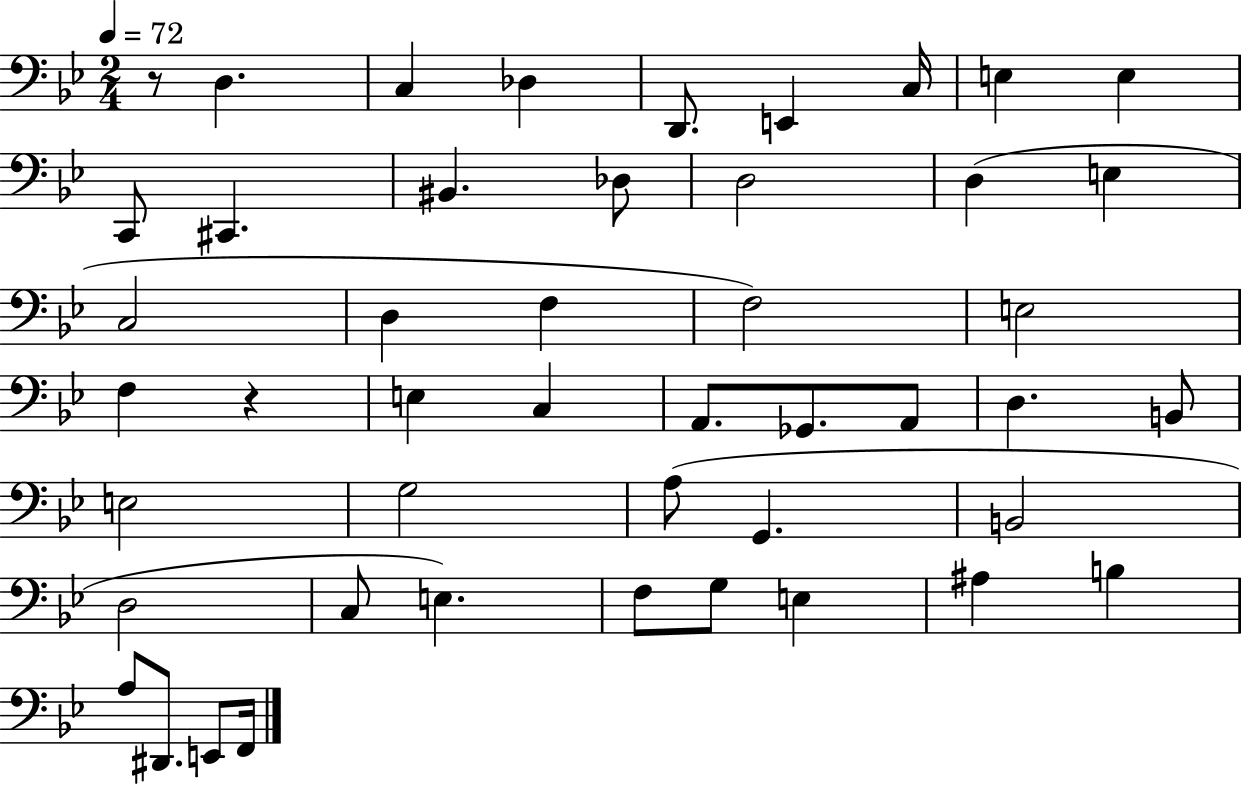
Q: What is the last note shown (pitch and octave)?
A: F2